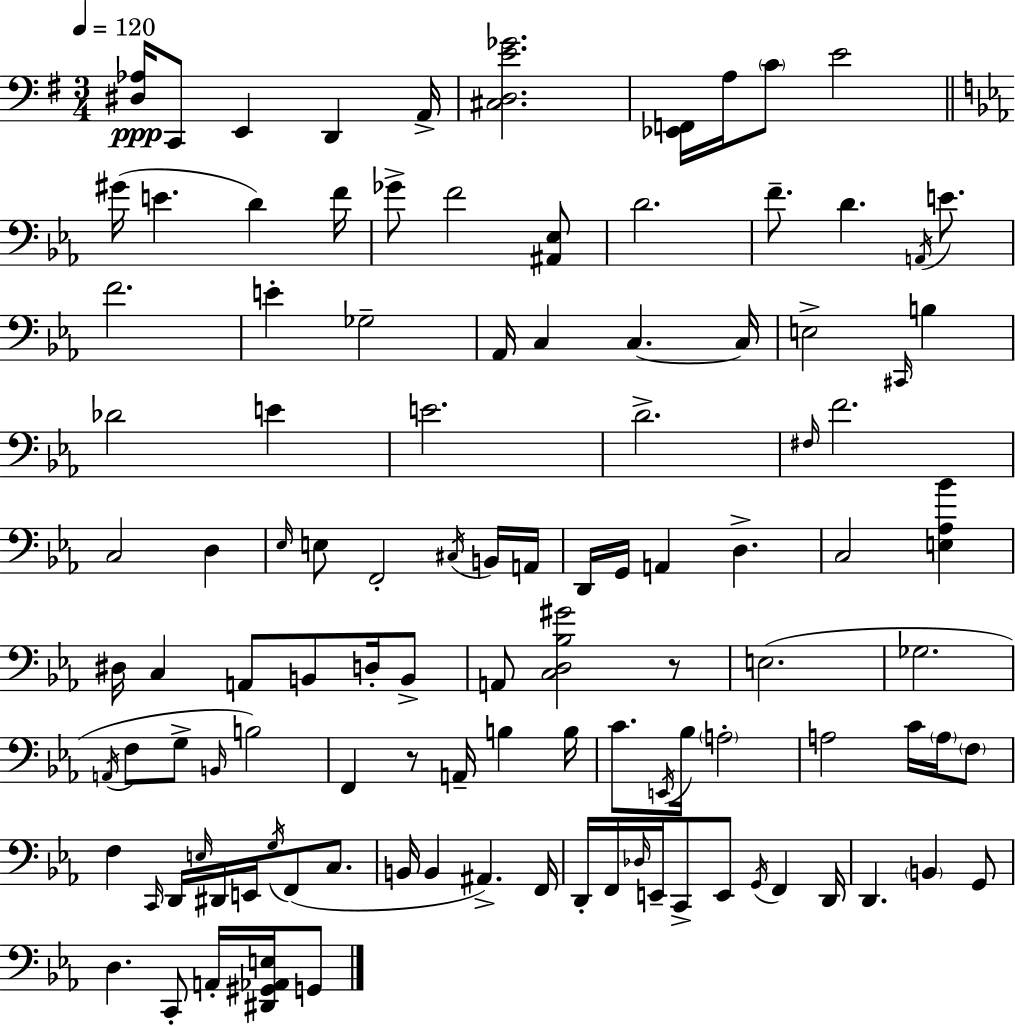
X:1
T:
M:3/4
L:1/8
Q:1/4=120
K:Em clef=bass
!ppp![^D,_A,]/2 C,, E,,2 =D,,2 !accent!=A,,/2 | [^C,D,E_G]6 | [_E,,=F,,]/2 A,/2 C =E4 ||
K:Eb clef=bass
(^G/2 =E3 D2) F/2 | !accent!_G F4 [^A,,E,] | D6 | !tenuto!F3/2 D3 {/=A,,/2} =E3/2 |
F6 | .=E2 !tenuto!_G,4 | A,,/2 C,2 C,3- C,/2 | !accent!=E,4 {^C,,/2} =B,2 |
_D4 =E2 | =E6 | !accent!D6 | {^F,/2} =F6 |
C,4 D,2 | {E,/2} =E, .F,,4 {/^C,/2} =B,,/2 =A,,/2 | D,,/2 G,,/2 =A,,2 !accent!D,3 | C,4 [=E,A,B]2 |
^D,/2 C,2 =A,, =B,, .=D,/2 !accent!=B,, | =A,, [C,D,B,^G]4 z | (=E,6 | _G,6 |
{/=A,,/2} F, !accent!G, {=B,,/2} =B,4) | F,,2 z !tenuto!=A,,/2 =B,2 =B,/2 | C3/2 {/=E,,/2} B,/2 .=A,4 | =A,4 C/2 =A,/2 F, |
F,2 {C,,/2} D,,/2 {=E,/2} ^D,,/2 =E,,/2 {/G,/2} (F,, C,3/2 | =B,,/2 =B,,2 !accent!^A,,3) F,,/2 | .D,,/2 F,,/2 {_D,/2} !tenuto!=E,,/2 !accent!C,, =E,, {/G,,/2} F,,2 =D,,/2 | D,,3 =B,,2 G,, |
D,3 .C,, .=A,,/2 [^D,,^G,,_A,,=E,]/2 =G,, |]